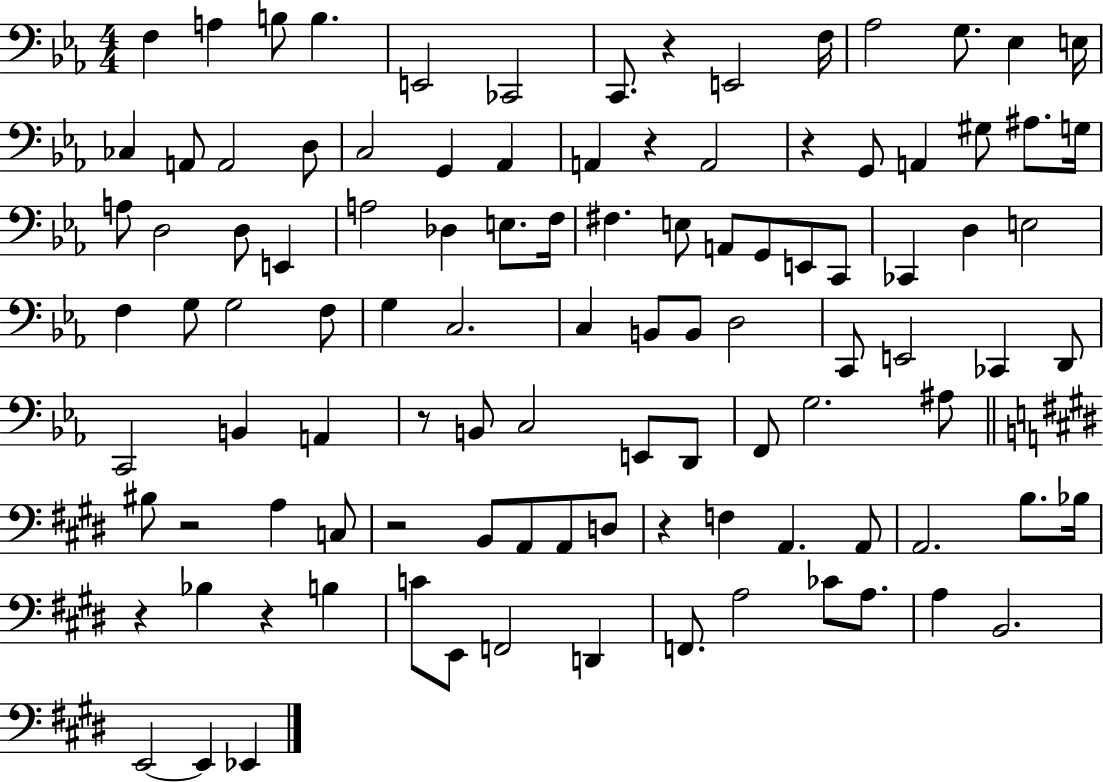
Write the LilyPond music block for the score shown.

{
  \clef bass
  \numericTimeSignature
  \time 4/4
  \key ees \major
  f4 a4 b8 b4. | e,2 ces,2 | c,8. r4 e,2 f16 | aes2 g8. ees4 e16 | \break ces4 a,8 a,2 d8 | c2 g,4 aes,4 | a,4 r4 a,2 | r4 g,8 a,4 gis8 ais8. g16 | \break a8 d2 d8 e,4 | a2 des4 e8. f16 | fis4. e8 a,8 g,8 e,8 c,8 | ces,4 d4 e2 | \break f4 g8 g2 f8 | g4 c2. | c4 b,8 b,8 d2 | c,8 e,2 ces,4 d,8 | \break c,2 b,4 a,4 | r8 b,8 c2 e,8 d,8 | f,8 g2. ais8 | \bar "||" \break \key e \major bis8 r2 a4 c8 | r2 b,8 a,8 a,8 d8 | r4 f4 a,4. a,8 | a,2. b8. bes16 | \break r4 bes4 r4 b4 | c'8 e,8 f,2 d,4 | f,8. a2 ces'8 a8. | a4 b,2. | \break e,2~ e,4 ees,4 | \bar "|."
}